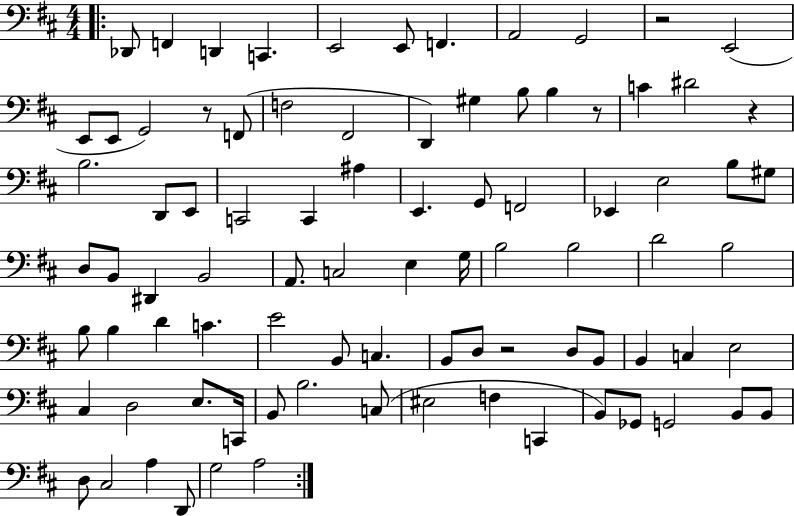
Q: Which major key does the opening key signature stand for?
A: D major